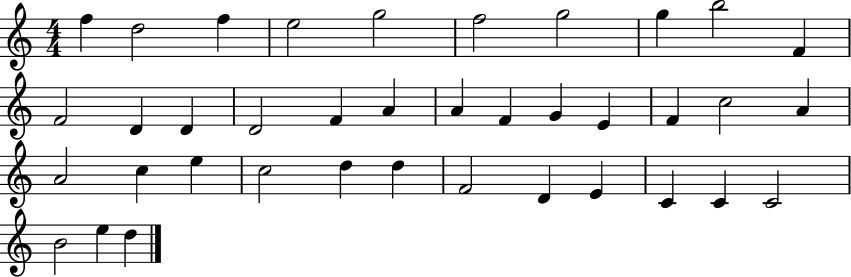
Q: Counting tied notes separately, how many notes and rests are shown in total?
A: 38